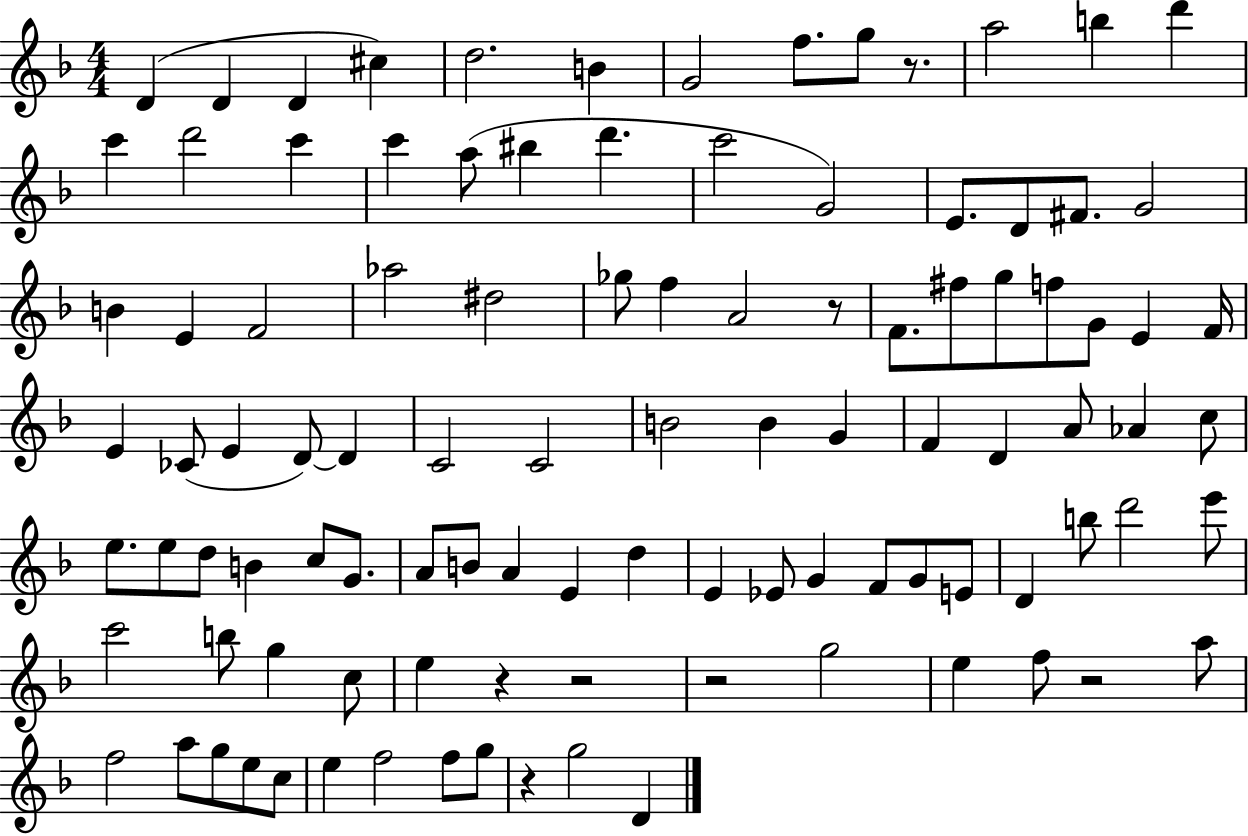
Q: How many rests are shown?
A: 7